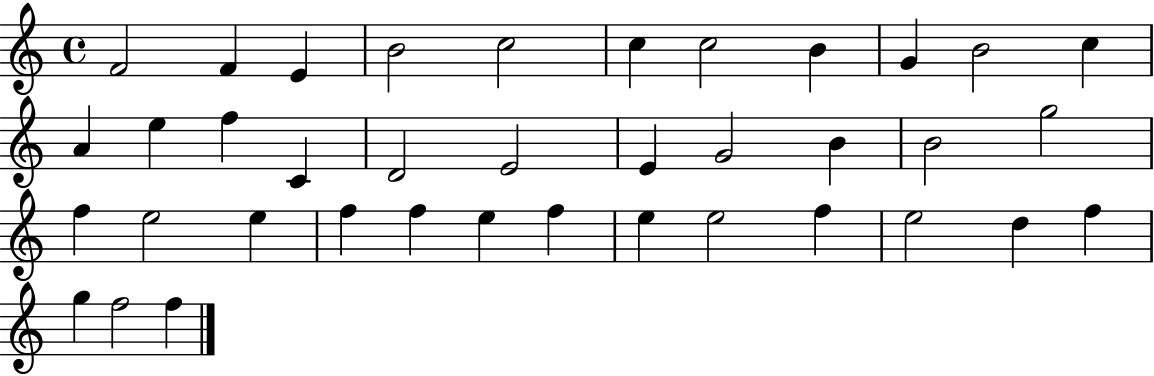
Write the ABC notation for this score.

X:1
T:
M:C
L:1/8
K:C
F4 F2 E2 | B4 c4 | c2 c4 B2 | G2 B4 c2 |
A2 e2 f2 C2 | D4 E4 | E2 G4 B2 | B4 g4 |
f2 e4 e2 | f2 f2 e2 f2 | e2 e4 f2 | e4 d2 f2 |
g2 f4 f2 |]